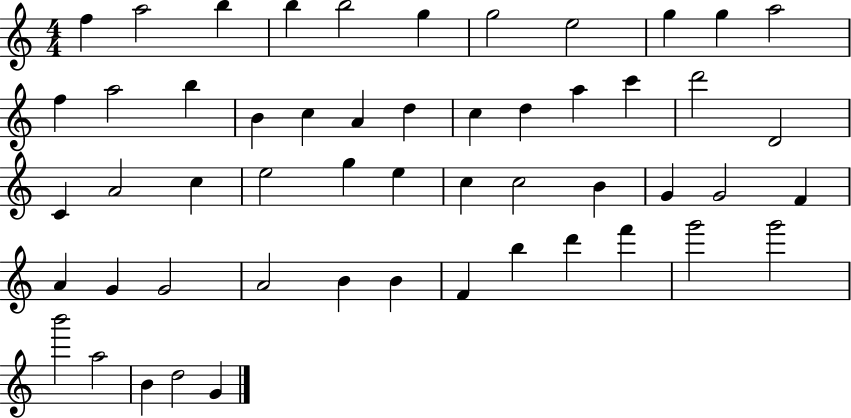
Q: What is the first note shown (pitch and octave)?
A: F5